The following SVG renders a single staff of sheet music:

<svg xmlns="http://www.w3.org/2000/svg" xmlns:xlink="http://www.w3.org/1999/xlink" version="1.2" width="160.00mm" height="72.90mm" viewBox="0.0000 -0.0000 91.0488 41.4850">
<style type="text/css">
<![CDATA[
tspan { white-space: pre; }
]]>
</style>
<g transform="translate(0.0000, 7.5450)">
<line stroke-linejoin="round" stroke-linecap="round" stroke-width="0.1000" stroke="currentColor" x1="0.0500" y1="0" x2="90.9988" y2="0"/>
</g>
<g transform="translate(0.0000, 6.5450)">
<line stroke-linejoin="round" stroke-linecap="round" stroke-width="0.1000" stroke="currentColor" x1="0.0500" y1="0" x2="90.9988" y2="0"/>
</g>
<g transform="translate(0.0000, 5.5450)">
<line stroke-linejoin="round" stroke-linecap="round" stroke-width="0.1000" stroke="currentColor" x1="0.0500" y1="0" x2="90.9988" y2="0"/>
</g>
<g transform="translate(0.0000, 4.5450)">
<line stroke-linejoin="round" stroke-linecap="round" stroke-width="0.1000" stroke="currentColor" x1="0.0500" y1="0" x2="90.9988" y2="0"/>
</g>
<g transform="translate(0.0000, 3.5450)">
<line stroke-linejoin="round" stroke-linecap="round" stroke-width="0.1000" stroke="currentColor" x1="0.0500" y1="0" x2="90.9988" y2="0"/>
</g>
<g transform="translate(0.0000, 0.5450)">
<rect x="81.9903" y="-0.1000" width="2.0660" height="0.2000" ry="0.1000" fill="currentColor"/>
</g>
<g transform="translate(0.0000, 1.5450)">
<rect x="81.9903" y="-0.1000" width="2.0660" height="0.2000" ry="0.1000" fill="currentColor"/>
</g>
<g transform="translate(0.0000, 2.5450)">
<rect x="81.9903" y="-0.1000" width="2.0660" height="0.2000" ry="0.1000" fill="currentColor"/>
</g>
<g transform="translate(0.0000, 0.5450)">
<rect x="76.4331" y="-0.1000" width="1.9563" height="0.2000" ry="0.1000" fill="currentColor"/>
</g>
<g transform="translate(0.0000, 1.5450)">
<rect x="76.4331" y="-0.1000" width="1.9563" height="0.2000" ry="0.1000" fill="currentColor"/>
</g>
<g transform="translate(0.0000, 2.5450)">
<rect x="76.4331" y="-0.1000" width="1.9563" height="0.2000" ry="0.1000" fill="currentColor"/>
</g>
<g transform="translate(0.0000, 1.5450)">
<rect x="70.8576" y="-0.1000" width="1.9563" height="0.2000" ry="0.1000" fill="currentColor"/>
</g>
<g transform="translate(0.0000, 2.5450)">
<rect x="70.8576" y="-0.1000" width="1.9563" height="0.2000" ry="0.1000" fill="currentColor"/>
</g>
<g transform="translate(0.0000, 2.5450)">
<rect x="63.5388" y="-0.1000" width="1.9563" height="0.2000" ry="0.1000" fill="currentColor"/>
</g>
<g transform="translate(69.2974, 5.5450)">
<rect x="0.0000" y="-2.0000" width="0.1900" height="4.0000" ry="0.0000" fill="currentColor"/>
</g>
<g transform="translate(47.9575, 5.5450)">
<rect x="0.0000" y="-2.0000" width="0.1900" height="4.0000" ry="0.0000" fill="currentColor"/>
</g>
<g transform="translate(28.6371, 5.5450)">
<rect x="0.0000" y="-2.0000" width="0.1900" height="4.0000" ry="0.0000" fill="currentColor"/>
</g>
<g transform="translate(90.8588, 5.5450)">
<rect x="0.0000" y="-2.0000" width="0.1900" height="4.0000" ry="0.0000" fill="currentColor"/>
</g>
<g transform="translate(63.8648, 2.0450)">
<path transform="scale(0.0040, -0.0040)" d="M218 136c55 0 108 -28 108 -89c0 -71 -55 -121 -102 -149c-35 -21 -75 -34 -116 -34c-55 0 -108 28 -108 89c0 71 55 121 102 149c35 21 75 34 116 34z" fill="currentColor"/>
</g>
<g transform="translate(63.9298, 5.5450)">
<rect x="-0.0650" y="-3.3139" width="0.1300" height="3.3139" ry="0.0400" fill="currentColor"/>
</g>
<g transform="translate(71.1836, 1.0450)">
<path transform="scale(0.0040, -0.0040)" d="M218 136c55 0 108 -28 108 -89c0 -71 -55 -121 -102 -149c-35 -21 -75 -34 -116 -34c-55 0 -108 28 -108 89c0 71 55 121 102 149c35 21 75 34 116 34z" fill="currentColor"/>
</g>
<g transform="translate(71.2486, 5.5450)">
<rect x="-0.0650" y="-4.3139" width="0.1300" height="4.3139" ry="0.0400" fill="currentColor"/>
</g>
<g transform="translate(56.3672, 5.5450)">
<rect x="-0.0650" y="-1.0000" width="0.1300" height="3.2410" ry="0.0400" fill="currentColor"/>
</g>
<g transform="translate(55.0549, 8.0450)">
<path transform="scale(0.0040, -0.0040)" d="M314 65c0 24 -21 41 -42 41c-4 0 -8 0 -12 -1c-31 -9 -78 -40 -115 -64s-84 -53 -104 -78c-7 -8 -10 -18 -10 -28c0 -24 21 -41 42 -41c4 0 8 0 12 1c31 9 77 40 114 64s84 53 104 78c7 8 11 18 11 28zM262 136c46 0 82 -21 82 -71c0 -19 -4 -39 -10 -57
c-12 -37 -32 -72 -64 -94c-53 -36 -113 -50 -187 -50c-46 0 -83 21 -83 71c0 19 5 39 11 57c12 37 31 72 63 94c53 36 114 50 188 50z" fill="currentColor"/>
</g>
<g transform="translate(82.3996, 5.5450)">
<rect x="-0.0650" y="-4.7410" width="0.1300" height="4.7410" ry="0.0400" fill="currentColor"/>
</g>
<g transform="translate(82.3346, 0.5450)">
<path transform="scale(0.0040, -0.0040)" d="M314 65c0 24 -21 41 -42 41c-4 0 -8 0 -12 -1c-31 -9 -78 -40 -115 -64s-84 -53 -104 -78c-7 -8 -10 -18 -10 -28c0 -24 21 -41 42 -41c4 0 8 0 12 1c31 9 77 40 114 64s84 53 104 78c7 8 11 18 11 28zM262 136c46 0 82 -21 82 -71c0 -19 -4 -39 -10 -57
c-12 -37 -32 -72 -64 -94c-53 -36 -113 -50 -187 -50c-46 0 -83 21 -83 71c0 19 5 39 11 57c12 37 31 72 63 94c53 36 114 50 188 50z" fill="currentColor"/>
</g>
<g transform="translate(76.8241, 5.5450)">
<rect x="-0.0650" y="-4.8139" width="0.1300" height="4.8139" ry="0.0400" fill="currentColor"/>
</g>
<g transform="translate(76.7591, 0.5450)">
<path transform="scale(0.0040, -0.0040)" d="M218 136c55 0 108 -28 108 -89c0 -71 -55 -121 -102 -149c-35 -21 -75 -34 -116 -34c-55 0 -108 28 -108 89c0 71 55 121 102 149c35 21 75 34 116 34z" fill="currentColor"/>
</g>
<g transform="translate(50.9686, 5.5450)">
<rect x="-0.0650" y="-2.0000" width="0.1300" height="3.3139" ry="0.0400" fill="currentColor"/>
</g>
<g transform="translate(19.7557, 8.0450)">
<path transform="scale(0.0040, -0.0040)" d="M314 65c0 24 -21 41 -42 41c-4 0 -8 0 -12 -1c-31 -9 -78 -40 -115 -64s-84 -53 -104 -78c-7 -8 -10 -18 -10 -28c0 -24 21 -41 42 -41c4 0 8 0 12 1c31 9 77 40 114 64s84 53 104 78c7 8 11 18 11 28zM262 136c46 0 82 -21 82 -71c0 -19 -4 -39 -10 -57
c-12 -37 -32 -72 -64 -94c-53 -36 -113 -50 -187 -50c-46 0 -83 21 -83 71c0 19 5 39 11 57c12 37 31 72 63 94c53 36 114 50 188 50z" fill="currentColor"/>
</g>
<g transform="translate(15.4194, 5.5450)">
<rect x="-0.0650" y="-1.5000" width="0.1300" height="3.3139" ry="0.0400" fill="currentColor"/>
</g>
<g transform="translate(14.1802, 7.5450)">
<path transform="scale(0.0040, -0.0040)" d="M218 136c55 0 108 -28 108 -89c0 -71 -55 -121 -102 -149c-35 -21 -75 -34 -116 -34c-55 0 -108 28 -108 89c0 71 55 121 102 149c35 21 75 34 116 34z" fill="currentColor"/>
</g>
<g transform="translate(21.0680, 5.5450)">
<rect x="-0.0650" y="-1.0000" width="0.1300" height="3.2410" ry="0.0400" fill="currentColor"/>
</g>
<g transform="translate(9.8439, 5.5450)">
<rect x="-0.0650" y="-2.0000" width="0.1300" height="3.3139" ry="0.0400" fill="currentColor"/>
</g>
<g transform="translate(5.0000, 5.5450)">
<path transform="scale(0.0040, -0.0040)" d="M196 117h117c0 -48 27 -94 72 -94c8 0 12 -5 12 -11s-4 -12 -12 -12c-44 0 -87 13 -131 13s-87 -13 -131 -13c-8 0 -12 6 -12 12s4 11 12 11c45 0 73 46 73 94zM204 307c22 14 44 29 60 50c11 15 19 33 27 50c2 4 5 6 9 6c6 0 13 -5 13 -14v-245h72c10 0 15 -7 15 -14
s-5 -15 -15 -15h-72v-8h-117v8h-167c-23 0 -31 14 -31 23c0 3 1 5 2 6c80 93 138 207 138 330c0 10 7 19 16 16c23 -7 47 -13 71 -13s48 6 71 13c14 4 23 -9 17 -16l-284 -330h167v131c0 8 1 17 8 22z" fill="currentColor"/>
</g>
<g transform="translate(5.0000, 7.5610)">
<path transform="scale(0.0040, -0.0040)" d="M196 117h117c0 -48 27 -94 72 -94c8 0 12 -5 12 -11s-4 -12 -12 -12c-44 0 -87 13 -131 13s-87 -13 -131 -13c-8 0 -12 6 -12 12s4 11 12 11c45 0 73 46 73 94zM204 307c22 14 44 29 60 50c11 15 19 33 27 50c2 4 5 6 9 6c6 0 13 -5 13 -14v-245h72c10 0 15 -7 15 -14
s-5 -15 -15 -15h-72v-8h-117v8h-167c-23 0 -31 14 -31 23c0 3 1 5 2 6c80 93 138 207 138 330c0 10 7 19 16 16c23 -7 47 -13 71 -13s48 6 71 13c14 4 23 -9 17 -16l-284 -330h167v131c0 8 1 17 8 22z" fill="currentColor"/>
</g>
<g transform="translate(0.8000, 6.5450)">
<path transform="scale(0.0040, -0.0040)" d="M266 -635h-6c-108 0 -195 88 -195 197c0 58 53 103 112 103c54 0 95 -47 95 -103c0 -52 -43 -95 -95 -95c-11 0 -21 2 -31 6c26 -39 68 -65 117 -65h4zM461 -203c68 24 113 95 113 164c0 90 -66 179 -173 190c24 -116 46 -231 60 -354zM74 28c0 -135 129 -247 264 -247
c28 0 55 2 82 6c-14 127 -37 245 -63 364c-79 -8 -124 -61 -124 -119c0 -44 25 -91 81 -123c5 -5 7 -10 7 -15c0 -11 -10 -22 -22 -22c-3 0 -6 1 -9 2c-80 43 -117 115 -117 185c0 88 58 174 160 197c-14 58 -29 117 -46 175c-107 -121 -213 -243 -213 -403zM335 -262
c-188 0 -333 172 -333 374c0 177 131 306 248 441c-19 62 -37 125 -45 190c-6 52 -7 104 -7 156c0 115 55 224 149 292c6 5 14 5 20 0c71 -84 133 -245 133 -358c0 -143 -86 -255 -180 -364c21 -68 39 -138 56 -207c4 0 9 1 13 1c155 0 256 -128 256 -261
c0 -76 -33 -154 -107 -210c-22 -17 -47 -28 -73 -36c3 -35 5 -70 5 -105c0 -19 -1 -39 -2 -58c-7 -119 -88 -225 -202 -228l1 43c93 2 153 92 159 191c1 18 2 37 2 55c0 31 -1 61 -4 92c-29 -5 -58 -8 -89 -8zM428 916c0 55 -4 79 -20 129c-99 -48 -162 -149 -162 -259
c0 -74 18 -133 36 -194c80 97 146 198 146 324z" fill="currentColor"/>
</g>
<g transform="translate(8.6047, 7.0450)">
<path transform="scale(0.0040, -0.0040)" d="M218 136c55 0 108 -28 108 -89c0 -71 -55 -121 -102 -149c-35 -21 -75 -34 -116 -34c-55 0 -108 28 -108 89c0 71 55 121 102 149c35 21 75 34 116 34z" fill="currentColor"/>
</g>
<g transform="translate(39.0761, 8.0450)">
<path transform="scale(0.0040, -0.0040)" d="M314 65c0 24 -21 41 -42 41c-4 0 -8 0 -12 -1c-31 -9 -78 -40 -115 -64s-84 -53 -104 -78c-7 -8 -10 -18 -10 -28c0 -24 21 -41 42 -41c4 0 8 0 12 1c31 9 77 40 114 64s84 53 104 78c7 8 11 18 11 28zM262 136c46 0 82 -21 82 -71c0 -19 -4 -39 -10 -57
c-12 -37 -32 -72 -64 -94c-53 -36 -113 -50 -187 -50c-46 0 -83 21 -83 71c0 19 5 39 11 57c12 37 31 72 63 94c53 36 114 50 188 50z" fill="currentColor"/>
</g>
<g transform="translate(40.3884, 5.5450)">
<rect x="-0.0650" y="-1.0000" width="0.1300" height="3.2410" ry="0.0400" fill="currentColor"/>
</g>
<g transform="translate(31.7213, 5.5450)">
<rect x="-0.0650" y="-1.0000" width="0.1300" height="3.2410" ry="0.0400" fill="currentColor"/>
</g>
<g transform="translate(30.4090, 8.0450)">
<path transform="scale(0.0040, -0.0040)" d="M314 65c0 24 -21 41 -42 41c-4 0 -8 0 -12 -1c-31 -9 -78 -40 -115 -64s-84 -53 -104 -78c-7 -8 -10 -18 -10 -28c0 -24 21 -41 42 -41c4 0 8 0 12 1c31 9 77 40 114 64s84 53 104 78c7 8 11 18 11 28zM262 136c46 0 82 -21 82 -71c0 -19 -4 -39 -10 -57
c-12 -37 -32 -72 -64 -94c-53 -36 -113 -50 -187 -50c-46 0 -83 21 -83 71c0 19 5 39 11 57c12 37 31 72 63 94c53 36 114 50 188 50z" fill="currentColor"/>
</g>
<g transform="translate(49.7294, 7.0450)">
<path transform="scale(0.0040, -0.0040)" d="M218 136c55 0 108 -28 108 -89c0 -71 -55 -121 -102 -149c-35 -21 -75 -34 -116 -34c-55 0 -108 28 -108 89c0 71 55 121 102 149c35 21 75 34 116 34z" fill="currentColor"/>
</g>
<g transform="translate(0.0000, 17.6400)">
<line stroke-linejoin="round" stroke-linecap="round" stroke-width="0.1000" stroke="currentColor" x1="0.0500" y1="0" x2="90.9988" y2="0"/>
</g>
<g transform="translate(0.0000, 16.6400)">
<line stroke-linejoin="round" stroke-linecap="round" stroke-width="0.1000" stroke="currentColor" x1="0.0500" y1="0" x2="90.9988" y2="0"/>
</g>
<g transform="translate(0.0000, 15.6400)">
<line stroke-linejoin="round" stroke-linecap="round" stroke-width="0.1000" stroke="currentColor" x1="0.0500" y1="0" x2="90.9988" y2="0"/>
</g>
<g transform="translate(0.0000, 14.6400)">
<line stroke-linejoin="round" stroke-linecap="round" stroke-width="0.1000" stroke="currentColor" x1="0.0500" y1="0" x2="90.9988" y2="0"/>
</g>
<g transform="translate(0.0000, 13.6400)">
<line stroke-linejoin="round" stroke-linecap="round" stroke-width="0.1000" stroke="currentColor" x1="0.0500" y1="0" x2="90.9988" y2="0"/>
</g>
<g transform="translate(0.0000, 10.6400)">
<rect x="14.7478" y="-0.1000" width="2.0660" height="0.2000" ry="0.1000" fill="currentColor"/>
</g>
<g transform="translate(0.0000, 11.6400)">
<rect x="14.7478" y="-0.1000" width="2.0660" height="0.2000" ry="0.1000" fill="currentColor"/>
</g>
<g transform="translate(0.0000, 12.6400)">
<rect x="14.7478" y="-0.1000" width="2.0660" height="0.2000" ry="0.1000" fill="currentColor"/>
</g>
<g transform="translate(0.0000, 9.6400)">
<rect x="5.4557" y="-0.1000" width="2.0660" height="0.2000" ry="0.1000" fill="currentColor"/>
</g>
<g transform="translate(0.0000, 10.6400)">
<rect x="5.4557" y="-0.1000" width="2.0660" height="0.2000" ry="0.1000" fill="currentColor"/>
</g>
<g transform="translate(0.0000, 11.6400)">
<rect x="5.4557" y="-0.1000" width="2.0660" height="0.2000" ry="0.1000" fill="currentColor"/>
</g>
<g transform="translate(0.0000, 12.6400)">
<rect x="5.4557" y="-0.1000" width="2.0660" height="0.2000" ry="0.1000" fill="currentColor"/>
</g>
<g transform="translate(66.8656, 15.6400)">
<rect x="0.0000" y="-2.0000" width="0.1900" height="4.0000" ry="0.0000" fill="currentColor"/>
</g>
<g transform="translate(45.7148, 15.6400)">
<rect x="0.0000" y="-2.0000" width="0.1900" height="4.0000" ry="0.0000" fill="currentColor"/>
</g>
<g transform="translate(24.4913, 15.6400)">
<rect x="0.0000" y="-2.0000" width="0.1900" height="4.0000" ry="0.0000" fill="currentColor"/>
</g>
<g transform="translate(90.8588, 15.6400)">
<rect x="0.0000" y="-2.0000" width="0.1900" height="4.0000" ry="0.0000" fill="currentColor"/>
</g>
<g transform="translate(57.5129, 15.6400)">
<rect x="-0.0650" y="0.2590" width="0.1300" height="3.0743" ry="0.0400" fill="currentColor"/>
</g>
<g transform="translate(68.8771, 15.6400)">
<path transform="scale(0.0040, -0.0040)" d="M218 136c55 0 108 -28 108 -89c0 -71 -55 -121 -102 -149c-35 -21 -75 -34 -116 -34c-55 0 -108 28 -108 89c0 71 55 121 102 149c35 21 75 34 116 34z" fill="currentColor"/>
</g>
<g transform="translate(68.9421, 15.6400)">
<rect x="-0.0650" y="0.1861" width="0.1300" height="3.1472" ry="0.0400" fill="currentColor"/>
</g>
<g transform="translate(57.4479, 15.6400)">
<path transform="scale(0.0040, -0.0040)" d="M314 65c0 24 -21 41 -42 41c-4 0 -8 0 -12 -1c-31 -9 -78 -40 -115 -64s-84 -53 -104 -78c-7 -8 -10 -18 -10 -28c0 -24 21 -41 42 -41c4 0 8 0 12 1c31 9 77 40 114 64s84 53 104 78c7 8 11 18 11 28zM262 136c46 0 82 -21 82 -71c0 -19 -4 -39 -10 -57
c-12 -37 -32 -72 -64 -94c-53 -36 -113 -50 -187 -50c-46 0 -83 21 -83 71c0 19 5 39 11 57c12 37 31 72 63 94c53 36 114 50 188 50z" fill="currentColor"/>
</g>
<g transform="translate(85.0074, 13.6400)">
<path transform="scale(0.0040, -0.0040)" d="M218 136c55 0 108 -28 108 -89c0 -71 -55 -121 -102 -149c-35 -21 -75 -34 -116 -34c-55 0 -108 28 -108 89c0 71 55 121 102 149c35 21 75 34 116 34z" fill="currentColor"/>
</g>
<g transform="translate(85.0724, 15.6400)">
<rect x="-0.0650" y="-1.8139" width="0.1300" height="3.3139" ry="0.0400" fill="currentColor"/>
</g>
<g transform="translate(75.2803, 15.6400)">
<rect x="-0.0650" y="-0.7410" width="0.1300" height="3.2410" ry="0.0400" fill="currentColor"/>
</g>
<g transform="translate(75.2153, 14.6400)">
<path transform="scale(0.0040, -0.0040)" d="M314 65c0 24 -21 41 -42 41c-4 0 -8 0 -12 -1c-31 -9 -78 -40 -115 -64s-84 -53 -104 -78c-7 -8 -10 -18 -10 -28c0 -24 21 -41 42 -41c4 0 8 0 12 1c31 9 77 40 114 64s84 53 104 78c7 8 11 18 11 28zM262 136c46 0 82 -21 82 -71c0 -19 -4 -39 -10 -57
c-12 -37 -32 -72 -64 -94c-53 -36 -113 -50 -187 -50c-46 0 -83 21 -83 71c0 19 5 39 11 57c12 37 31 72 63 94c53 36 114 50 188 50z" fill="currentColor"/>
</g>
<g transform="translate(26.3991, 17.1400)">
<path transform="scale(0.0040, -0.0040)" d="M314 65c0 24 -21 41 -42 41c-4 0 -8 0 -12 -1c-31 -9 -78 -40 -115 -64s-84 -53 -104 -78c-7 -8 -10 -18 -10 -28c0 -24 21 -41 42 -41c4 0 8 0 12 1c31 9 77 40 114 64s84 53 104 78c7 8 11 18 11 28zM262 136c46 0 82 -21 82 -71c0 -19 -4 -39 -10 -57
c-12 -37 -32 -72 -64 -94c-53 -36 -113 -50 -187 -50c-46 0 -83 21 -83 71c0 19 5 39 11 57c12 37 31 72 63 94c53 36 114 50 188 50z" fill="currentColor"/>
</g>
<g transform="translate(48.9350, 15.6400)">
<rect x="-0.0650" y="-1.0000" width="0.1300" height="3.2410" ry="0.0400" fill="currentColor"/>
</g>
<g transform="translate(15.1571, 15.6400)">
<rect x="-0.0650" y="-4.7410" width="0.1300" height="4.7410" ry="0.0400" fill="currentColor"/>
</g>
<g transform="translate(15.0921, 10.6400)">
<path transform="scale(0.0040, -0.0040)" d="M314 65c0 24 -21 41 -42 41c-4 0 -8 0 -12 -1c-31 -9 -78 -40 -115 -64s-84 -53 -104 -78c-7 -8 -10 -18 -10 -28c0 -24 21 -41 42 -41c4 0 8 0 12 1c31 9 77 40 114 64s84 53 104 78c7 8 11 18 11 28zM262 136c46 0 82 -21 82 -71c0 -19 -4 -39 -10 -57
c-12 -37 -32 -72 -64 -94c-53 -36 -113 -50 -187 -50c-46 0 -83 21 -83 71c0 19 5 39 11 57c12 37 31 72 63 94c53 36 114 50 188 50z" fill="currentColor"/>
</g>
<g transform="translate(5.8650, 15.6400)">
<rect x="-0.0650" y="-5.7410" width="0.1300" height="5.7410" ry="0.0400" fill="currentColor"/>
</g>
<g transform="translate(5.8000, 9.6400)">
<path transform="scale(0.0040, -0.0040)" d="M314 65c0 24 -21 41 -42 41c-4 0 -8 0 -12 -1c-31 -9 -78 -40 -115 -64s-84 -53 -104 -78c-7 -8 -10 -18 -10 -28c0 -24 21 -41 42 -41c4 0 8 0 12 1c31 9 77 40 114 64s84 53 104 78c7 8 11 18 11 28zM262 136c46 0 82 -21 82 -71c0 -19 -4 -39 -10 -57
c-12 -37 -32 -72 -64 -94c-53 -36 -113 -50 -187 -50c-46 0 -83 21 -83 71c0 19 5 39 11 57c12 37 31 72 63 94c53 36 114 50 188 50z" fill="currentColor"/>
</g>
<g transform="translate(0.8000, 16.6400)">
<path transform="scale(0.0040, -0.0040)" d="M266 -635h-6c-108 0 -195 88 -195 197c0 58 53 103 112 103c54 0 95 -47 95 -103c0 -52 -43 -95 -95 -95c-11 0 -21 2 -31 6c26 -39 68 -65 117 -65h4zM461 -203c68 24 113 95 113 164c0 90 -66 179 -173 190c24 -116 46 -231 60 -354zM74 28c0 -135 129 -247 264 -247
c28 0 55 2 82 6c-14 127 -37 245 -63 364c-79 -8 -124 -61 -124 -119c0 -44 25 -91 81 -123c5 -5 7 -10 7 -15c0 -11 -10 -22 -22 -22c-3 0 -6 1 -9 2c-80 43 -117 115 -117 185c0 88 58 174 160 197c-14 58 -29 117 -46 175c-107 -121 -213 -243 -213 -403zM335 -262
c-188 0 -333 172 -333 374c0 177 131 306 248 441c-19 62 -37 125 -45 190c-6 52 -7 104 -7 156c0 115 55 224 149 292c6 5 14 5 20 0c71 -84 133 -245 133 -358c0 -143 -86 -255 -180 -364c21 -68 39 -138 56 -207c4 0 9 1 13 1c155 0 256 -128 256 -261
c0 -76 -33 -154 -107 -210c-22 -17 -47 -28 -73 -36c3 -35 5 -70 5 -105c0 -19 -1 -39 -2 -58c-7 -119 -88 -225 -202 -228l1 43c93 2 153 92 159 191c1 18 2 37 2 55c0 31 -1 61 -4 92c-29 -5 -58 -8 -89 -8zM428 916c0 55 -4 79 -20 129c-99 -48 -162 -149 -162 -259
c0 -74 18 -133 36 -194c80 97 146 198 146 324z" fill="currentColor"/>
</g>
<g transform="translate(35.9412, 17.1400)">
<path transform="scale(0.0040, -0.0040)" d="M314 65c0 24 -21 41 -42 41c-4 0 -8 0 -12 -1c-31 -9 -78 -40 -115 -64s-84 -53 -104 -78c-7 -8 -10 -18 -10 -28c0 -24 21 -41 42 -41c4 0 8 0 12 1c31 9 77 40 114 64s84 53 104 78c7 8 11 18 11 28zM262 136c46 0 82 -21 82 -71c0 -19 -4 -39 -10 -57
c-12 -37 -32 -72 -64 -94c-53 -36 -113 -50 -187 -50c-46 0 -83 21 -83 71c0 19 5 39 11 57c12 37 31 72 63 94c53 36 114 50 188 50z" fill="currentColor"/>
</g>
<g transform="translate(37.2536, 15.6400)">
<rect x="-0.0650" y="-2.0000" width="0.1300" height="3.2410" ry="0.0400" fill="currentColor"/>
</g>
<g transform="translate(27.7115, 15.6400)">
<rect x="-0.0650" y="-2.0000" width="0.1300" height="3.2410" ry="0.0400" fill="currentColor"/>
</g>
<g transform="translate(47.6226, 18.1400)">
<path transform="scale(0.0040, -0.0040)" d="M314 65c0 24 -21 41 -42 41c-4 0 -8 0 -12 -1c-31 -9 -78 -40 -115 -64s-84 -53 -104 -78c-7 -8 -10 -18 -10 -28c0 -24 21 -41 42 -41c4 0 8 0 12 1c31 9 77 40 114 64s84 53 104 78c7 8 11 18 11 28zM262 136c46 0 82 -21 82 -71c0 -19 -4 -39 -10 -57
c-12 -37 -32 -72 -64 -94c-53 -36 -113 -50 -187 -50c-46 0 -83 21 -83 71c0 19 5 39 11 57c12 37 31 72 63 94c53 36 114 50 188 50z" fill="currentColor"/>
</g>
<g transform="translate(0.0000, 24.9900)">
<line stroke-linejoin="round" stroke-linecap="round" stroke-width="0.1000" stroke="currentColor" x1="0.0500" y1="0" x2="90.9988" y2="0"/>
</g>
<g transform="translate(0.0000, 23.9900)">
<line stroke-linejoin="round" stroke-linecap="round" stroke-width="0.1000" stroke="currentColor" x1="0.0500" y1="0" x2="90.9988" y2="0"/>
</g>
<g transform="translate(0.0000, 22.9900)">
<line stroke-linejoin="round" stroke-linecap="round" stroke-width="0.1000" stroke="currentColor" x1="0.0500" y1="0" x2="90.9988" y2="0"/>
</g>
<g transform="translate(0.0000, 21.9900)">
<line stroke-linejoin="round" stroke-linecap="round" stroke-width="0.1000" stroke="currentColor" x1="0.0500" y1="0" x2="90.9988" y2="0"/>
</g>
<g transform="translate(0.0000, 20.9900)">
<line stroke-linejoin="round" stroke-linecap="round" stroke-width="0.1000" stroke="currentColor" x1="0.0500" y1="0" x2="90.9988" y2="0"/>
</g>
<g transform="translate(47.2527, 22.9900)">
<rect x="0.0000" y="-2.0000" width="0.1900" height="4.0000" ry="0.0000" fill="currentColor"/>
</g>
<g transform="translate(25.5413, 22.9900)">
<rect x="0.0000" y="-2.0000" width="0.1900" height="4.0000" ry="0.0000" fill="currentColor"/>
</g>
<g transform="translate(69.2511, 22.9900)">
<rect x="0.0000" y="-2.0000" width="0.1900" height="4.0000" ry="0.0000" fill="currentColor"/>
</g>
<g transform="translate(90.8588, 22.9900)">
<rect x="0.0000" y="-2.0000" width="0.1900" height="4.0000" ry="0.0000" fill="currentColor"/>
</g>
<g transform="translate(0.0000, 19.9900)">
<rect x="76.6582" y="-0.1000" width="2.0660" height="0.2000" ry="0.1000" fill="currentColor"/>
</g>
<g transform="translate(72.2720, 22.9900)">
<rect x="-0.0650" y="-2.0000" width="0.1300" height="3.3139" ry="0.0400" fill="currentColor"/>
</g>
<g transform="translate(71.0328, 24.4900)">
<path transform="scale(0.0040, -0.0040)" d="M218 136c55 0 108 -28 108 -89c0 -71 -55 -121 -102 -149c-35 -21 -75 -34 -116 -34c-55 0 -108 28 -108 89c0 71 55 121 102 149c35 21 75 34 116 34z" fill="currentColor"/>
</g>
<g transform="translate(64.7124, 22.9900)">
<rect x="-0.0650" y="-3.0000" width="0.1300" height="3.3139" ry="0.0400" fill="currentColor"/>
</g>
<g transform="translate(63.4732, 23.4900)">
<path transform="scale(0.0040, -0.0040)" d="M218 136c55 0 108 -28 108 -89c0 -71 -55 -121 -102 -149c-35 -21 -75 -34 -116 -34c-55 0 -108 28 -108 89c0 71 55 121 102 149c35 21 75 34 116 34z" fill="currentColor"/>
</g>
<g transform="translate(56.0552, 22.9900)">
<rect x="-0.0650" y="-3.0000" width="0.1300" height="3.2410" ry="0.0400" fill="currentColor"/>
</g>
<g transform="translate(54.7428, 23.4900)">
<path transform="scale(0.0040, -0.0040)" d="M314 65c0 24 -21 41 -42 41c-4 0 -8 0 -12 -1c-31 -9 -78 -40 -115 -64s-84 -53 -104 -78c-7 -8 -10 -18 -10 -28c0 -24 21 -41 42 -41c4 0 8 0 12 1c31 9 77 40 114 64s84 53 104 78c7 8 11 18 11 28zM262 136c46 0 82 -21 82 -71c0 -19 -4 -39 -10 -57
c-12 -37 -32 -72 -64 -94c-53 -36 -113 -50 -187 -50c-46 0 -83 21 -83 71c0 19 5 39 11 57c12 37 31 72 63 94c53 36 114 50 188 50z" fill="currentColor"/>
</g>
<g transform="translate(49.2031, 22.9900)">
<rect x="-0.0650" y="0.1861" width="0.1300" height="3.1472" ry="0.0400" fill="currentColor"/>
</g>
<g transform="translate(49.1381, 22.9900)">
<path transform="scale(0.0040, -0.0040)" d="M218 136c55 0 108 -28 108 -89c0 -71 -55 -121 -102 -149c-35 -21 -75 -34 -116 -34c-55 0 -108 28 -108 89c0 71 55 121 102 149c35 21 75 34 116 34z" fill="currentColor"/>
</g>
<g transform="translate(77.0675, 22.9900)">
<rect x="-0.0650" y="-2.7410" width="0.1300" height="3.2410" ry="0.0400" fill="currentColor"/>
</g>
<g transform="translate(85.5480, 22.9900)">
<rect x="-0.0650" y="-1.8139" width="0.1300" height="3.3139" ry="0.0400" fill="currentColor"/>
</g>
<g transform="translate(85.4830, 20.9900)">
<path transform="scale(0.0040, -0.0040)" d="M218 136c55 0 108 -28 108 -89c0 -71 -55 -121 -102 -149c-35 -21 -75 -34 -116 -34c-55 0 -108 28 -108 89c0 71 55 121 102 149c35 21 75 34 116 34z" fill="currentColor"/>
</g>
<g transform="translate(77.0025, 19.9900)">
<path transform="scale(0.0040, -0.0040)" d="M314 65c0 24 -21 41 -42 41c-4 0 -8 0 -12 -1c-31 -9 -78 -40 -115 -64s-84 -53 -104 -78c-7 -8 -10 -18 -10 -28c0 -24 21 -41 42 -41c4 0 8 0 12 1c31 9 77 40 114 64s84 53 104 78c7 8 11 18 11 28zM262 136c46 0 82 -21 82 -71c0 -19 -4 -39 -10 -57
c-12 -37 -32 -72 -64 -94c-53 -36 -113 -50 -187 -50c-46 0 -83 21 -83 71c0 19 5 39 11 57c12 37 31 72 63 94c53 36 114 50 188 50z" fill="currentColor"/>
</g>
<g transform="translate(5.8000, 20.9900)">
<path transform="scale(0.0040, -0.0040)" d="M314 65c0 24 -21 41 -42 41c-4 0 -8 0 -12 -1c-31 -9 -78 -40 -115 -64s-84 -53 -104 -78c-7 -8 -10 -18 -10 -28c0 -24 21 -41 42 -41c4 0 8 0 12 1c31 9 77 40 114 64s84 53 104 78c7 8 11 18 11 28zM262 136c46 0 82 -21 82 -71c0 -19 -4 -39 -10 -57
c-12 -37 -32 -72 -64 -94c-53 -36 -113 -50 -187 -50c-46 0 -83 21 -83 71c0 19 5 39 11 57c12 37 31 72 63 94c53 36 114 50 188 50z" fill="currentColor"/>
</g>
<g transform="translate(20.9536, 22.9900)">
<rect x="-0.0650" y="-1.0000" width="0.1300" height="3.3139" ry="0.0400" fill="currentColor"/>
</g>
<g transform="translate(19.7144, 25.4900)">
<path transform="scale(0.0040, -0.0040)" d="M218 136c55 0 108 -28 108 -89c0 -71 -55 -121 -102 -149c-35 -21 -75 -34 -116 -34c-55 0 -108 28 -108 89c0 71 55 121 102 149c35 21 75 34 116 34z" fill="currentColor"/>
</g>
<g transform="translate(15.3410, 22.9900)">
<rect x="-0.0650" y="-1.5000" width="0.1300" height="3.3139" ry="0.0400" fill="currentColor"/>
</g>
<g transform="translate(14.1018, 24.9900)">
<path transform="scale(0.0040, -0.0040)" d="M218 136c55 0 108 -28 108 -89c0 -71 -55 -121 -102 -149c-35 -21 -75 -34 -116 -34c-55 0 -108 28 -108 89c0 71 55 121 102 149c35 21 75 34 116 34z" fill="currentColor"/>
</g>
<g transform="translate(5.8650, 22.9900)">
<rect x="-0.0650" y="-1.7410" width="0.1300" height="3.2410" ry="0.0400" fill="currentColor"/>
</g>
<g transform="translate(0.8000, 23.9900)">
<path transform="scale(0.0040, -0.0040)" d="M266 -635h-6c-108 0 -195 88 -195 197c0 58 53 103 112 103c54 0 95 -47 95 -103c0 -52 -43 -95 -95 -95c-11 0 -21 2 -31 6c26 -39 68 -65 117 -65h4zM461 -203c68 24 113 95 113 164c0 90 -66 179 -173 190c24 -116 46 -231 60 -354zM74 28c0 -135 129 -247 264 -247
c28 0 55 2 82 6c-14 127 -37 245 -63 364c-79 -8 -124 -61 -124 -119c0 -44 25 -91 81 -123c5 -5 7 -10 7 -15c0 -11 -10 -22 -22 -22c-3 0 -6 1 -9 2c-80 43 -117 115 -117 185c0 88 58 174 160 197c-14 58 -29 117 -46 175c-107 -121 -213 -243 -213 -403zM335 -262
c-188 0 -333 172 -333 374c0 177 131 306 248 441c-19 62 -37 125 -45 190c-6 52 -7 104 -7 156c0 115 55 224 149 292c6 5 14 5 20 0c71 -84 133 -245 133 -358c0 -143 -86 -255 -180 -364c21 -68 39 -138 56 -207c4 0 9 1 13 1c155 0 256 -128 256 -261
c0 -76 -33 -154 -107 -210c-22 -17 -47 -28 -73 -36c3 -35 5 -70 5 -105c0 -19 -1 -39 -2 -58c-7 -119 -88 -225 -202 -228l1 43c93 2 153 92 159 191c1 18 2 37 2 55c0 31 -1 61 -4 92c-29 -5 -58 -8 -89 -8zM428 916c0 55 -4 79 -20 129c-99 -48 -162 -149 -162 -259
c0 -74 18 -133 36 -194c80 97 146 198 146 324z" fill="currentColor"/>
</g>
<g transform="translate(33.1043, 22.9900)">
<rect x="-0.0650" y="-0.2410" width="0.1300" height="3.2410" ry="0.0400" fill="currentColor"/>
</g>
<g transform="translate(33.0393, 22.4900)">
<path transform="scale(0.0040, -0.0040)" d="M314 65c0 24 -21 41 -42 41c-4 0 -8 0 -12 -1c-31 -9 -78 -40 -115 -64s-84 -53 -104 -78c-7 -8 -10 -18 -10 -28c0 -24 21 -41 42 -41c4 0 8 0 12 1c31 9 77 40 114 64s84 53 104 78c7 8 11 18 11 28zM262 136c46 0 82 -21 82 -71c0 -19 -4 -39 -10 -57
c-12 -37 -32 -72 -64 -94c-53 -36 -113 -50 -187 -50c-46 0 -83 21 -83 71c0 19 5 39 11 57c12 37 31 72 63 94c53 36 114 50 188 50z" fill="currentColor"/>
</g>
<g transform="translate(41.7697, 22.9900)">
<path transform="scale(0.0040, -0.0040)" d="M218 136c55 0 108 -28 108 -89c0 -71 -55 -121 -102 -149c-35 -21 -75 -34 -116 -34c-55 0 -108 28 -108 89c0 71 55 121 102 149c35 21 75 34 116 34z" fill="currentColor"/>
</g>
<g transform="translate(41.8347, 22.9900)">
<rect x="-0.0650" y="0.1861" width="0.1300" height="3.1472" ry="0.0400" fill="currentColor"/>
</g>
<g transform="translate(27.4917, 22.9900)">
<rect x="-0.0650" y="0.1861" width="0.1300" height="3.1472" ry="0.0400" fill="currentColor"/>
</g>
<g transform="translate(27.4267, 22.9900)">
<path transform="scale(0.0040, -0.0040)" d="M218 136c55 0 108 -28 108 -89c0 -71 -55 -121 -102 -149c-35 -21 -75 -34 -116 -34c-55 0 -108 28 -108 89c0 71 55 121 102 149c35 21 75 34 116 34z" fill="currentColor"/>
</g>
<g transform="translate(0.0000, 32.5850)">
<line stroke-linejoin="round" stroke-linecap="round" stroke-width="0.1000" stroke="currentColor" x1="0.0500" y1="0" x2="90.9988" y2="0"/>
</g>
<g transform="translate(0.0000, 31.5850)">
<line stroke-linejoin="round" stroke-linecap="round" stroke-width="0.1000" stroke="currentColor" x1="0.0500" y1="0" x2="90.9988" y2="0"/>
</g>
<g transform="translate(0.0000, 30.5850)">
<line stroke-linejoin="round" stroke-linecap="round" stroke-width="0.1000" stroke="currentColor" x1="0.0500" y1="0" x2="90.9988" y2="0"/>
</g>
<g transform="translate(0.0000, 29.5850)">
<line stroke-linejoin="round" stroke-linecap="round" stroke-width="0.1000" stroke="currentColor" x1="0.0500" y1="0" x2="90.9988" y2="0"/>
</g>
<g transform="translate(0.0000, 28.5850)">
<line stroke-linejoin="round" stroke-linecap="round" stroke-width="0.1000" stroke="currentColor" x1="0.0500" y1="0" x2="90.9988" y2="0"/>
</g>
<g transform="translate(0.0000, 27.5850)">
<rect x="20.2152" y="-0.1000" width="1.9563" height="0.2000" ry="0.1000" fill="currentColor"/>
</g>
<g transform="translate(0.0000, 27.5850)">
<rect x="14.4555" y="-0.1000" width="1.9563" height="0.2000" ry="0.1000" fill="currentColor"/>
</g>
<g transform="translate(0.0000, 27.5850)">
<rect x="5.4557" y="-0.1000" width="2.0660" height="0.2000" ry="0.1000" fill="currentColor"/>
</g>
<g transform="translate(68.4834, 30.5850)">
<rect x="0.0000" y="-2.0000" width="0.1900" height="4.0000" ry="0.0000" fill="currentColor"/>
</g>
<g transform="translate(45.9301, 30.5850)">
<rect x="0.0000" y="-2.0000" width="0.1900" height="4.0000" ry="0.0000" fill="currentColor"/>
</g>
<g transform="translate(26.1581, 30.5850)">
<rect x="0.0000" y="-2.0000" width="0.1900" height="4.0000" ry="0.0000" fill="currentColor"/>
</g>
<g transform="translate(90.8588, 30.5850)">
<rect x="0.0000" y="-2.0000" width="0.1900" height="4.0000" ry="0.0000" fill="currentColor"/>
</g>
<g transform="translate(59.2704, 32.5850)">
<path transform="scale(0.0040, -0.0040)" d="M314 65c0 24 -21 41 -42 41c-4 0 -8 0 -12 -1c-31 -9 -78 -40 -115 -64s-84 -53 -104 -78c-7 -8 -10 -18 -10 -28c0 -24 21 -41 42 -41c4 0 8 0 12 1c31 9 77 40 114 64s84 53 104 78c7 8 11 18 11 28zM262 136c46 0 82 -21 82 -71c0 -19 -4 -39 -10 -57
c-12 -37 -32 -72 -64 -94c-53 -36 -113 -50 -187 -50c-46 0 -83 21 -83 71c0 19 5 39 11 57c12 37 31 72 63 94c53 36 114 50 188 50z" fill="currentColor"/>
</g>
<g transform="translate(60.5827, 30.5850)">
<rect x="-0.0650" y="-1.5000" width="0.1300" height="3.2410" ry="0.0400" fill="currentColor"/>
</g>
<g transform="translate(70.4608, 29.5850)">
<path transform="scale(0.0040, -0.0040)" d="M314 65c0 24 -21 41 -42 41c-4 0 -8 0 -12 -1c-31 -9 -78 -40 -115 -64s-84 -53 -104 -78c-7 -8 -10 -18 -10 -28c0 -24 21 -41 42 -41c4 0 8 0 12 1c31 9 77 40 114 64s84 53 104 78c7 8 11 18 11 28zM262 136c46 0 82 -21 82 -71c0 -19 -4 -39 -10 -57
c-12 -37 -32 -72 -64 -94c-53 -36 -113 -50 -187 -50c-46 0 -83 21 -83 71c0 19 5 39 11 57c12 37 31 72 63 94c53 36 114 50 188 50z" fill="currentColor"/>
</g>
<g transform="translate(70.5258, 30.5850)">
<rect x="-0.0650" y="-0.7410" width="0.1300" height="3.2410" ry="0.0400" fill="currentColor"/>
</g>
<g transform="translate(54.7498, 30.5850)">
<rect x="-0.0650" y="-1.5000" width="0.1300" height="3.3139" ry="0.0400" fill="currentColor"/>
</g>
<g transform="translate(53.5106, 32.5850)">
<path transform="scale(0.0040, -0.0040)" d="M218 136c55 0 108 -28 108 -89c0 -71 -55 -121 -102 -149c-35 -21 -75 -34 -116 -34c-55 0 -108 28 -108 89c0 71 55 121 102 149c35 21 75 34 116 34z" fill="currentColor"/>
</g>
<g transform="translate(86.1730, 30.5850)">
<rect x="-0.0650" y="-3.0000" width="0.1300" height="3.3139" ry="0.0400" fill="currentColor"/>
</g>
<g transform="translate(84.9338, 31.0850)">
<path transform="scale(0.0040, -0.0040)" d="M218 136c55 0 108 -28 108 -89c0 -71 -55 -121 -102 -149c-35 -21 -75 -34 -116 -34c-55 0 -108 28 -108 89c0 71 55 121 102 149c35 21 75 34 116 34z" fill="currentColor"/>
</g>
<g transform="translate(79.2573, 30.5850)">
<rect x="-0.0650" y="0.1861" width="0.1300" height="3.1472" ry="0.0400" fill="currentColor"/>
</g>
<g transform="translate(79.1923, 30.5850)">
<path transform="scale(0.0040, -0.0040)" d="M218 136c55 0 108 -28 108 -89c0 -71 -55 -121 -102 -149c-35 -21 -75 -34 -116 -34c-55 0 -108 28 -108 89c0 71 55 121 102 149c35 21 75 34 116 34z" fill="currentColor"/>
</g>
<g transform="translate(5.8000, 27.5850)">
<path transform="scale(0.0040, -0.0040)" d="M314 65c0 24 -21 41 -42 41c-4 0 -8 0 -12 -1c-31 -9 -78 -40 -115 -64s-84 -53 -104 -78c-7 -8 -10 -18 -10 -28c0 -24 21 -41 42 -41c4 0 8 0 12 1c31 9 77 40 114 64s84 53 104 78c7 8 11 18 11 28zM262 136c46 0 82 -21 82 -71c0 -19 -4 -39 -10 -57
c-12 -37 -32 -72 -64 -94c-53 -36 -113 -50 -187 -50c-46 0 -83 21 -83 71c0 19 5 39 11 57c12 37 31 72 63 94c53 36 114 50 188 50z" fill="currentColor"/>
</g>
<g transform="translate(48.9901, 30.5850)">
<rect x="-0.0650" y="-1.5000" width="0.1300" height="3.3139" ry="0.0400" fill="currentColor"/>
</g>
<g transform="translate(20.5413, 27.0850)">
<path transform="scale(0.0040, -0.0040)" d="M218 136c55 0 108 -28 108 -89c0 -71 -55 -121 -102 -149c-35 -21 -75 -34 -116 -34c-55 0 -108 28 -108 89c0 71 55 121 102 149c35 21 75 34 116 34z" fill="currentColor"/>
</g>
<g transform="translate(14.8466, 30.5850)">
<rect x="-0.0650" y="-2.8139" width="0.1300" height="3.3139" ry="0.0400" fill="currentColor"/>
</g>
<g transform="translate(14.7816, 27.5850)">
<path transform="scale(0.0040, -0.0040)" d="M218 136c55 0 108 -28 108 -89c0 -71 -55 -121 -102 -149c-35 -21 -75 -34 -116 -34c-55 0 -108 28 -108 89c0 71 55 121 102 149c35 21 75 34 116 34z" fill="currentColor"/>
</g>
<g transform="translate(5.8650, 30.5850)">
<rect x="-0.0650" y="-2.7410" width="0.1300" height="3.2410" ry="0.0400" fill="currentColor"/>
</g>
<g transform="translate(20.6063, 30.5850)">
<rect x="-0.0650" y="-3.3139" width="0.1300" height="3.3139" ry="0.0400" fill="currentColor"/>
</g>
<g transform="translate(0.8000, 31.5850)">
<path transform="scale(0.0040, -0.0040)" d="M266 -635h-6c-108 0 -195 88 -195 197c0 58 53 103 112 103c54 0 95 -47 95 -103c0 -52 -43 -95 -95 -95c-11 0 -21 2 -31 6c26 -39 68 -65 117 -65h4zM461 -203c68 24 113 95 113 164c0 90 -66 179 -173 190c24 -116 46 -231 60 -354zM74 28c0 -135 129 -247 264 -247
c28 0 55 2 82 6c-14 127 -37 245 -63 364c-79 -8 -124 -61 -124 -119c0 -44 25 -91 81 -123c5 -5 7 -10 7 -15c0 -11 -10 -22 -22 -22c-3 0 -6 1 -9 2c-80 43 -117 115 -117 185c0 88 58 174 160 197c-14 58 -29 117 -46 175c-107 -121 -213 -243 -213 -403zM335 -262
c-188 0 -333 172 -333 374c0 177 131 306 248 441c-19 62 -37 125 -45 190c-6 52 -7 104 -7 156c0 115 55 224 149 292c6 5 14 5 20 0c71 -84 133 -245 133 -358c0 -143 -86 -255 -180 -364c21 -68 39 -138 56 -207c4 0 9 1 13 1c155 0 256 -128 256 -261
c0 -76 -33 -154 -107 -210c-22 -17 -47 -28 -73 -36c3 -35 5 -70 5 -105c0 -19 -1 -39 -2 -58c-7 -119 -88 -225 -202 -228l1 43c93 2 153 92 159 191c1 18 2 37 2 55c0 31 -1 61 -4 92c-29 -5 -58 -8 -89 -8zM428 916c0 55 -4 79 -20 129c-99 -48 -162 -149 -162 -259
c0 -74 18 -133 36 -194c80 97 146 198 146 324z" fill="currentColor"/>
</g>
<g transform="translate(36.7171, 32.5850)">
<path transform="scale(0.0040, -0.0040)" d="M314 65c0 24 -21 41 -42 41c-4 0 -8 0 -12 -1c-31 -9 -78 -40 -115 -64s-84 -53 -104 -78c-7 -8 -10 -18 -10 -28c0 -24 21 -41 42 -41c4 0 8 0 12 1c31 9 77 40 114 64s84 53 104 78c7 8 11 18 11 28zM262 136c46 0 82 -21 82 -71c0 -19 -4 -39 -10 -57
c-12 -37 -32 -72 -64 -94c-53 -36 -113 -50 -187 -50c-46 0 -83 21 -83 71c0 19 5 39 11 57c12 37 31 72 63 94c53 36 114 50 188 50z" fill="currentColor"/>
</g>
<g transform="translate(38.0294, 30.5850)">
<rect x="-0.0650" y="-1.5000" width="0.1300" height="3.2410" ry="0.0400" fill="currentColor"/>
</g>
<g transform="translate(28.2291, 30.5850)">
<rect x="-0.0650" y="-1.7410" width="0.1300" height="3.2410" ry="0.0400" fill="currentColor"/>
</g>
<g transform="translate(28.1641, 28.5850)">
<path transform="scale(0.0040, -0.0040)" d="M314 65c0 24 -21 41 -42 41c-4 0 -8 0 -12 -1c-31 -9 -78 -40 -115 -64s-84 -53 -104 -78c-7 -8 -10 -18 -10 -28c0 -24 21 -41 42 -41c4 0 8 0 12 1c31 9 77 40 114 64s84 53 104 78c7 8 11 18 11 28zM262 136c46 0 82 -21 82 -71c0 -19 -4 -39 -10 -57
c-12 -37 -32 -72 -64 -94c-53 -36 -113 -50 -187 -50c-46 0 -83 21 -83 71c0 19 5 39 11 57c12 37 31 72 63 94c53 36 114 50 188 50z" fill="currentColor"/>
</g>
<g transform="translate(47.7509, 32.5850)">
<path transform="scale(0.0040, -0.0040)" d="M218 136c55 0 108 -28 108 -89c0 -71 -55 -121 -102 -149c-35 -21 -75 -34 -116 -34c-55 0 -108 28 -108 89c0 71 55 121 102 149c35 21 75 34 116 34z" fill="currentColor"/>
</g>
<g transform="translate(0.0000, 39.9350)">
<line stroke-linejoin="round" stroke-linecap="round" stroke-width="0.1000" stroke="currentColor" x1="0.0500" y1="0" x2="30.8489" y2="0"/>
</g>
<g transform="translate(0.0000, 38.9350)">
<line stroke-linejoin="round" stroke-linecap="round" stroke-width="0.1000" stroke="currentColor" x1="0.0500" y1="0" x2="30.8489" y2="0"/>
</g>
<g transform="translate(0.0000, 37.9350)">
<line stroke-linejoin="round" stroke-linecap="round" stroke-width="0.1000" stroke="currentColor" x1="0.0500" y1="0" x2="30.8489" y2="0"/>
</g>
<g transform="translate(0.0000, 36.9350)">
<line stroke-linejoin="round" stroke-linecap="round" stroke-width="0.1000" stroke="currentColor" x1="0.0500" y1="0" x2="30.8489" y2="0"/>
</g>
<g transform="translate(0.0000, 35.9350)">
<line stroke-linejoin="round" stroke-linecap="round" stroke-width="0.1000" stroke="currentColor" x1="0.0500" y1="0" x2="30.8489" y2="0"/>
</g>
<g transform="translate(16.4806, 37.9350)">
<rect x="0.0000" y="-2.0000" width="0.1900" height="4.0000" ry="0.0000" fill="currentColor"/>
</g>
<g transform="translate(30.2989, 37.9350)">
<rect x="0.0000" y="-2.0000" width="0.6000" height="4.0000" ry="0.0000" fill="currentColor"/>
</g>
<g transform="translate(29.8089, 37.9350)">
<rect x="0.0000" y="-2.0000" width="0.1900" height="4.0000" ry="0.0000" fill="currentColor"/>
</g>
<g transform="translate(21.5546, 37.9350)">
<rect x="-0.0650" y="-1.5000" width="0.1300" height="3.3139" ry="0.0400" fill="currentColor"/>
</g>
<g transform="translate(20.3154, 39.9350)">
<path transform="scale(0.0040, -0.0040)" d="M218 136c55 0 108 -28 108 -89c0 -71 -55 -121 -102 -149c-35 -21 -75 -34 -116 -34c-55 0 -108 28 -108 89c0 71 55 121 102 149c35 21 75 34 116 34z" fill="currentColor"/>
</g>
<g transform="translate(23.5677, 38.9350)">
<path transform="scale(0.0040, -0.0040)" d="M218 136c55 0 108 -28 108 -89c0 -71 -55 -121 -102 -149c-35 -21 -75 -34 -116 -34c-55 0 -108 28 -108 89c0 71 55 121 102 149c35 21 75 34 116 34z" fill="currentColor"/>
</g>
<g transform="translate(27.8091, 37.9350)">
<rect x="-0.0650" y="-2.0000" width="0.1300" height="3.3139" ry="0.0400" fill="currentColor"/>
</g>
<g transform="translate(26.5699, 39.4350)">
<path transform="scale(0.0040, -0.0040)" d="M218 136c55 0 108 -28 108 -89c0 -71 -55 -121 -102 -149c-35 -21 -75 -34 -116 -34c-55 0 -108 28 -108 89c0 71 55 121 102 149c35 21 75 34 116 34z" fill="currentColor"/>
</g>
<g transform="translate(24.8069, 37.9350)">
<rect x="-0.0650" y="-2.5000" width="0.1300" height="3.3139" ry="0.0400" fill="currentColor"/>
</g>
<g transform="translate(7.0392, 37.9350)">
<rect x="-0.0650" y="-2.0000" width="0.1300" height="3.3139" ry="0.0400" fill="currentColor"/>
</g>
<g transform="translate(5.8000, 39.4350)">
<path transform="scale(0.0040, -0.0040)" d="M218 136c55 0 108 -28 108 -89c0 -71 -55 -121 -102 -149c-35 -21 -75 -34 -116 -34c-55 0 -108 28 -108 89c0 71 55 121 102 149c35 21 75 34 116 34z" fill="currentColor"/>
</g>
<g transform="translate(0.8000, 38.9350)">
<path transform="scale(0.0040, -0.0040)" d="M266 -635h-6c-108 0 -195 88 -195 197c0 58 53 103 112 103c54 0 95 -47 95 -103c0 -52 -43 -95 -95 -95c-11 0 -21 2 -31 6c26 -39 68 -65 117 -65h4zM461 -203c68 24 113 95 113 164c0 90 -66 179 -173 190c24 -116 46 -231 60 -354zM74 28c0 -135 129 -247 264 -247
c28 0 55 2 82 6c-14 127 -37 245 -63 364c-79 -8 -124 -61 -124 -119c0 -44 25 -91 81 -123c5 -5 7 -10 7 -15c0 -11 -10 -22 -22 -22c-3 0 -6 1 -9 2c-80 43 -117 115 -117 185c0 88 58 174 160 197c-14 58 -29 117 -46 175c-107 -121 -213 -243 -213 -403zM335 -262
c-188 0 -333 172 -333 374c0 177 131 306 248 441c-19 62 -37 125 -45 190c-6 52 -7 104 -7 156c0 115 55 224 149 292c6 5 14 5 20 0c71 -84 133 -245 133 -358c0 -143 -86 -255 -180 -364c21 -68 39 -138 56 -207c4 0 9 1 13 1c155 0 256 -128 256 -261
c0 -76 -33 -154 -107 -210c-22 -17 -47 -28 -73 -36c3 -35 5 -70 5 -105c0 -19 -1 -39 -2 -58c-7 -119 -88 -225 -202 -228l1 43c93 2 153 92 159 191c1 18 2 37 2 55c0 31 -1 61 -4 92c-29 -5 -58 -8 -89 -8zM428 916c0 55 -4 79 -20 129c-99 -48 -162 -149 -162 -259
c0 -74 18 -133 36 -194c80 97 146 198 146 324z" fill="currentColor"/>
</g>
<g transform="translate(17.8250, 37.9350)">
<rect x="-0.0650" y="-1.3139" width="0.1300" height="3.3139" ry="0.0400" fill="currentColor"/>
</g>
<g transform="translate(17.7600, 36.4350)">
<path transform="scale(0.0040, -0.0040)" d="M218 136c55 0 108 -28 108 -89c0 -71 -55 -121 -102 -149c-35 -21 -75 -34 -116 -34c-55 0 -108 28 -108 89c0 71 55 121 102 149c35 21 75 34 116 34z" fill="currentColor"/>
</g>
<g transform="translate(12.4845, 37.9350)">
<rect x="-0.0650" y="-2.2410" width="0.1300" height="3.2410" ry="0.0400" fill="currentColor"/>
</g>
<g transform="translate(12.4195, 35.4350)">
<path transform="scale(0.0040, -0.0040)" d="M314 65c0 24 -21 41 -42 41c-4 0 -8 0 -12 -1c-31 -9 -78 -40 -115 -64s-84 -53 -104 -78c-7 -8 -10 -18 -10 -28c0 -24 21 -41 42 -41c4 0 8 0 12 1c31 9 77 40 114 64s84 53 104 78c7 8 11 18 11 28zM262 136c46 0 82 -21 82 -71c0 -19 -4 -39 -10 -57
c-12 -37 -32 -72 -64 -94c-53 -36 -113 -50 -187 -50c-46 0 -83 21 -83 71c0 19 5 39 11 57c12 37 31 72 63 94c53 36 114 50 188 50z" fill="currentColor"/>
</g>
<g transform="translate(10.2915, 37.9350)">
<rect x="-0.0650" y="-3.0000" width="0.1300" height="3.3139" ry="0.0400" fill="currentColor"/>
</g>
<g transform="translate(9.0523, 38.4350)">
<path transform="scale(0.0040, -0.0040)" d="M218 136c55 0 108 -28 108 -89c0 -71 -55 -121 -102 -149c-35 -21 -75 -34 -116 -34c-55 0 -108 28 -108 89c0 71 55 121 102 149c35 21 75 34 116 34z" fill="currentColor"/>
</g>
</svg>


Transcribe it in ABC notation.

X:1
T:
M:4/4
L:1/8
K:C
F2 E2 D4 | D4 D4 | F2 D4 b2 | d'2 e'2 e'4 |
g'4 e'4 | F4 F4 | D4 B4 | B2 d4 f2 |
f4 E2 D2 | B2 c4 B2 | B2 A4 A2 | F2 a4 f2 |
a4 a2 b2 | f4 E4 | E2 E2 E4 | d4 B2 A2 |
F2 A2 g4 | e2 E2 G2 F2 |]